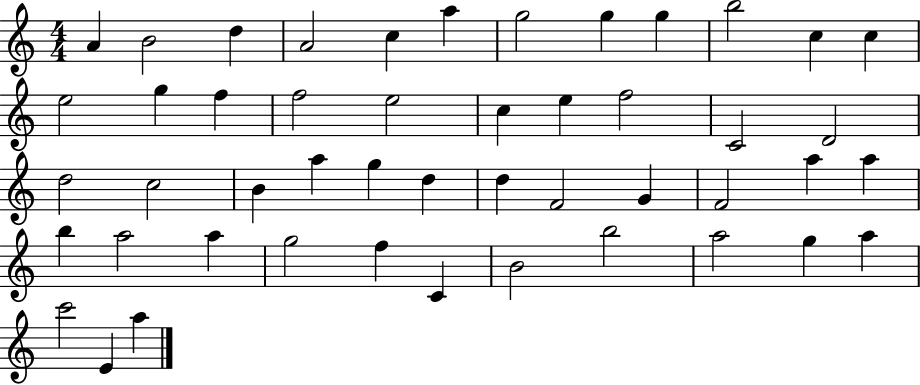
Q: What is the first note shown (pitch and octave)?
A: A4